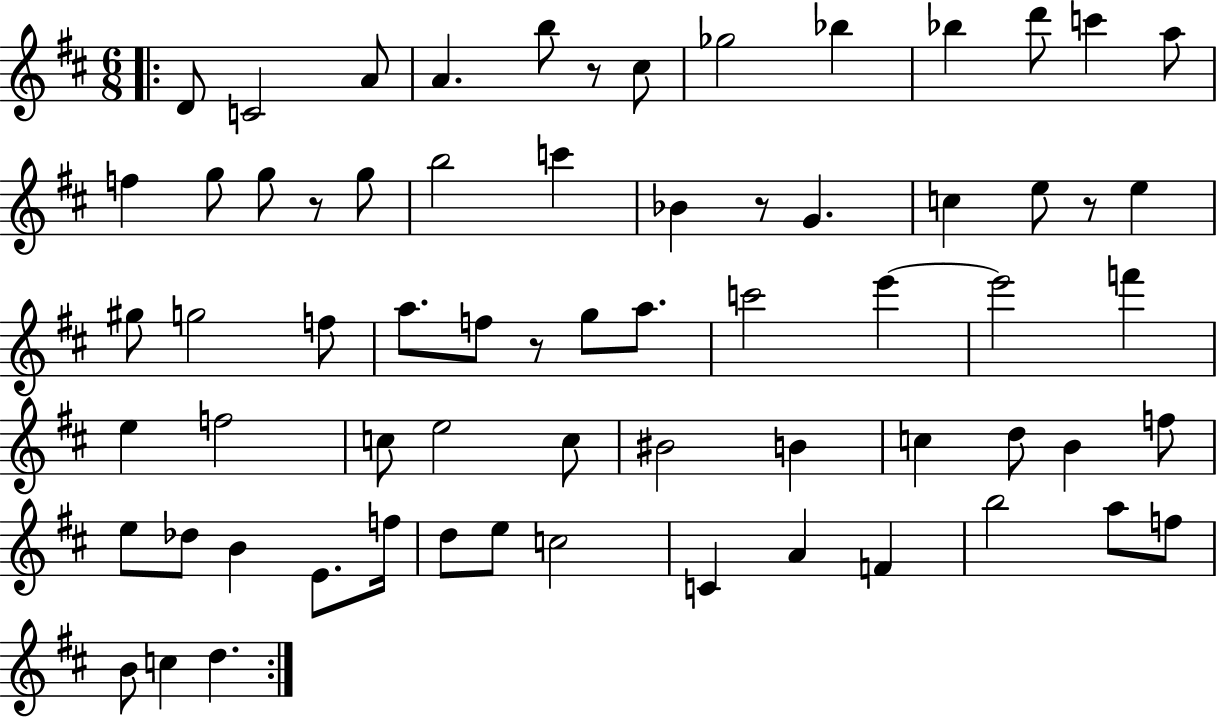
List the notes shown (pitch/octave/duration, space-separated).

D4/e C4/h A4/e A4/q. B5/e R/e C#5/e Gb5/h Bb5/q Bb5/q D6/e C6/q A5/e F5/q G5/e G5/e R/e G5/e B5/h C6/q Bb4/q R/e G4/q. C5/q E5/e R/e E5/q G#5/e G5/h F5/e A5/e. F5/e R/e G5/e A5/e. C6/h E6/q E6/h F6/q E5/q F5/h C5/e E5/h C5/e B#4/h B4/q C5/q D5/e B4/q F5/e E5/e Db5/e B4/q E4/e. F5/s D5/e E5/e C5/h C4/q A4/q F4/q B5/h A5/e F5/e B4/e C5/q D5/q.